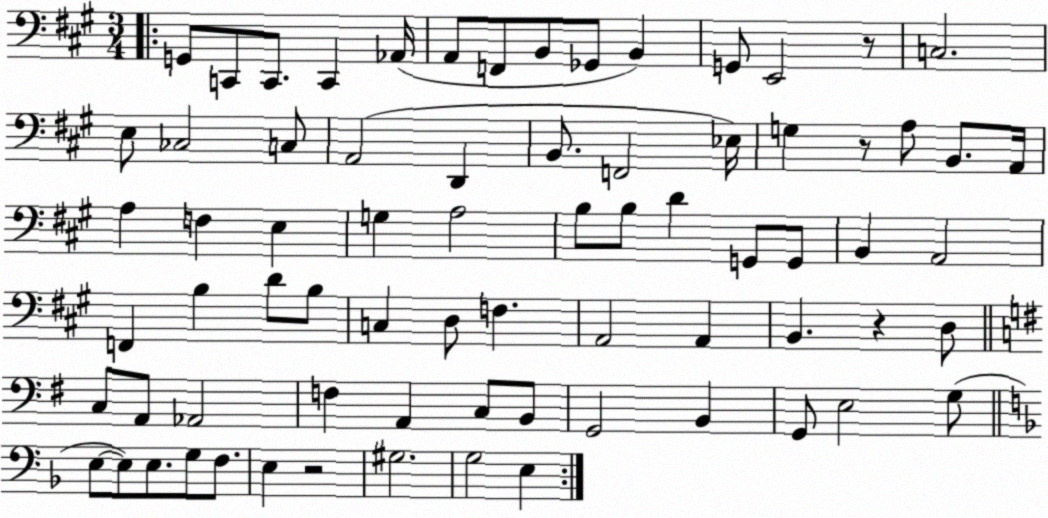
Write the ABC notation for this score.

X:1
T:
M:3/4
L:1/8
K:A clef=bass
|: =G,, =C,, =C,,3/2 =C,,2 (_A,,/2 | A,, =F,, B,, _G,, B,,2) | =G,, E,,4 z | =C,6 |
E, _C,4 =C, | (A,,4 D,,2 | B,,3/2 =F,,4 _E,/2) | =G,2 z A, B,,3/2 A,,/2 |
A,2 =F,2 E,2 | =G,2 A,4 | B, B, D2 =G,, =G,, | B,,2 A,,4 |
=F,,2 B,2 D B, | =C,2 D, =F,3 | A,,4 A,,2 | B,,3 z2 D, ||
K:Em clef=bass
C, A,, _A,,4 | =F,2 A,,2 C, B,, | G,,4 B,,2 | G,, E,4 (G, ||
K:F clef=bass
E,- E,) E,3/2 G, F,3/2 | E,2 z4 | ^G,6 | G,4 E,2 :|